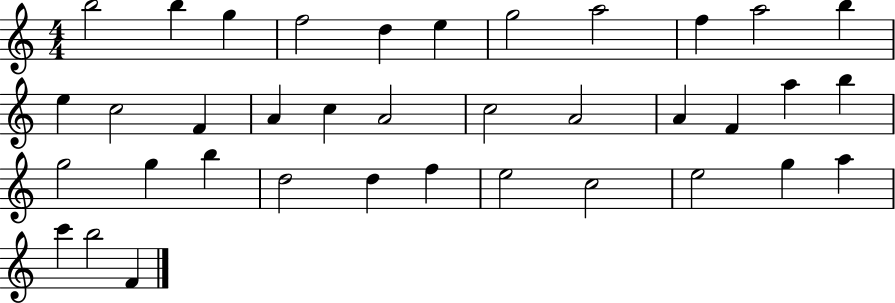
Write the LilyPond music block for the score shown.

{
  \clef treble
  \numericTimeSignature
  \time 4/4
  \key c \major
  b''2 b''4 g''4 | f''2 d''4 e''4 | g''2 a''2 | f''4 a''2 b''4 | \break e''4 c''2 f'4 | a'4 c''4 a'2 | c''2 a'2 | a'4 f'4 a''4 b''4 | \break g''2 g''4 b''4 | d''2 d''4 f''4 | e''2 c''2 | e''2 g''4 a''4 | \break c'''4 b''2 f'4 | \bar "|."
}